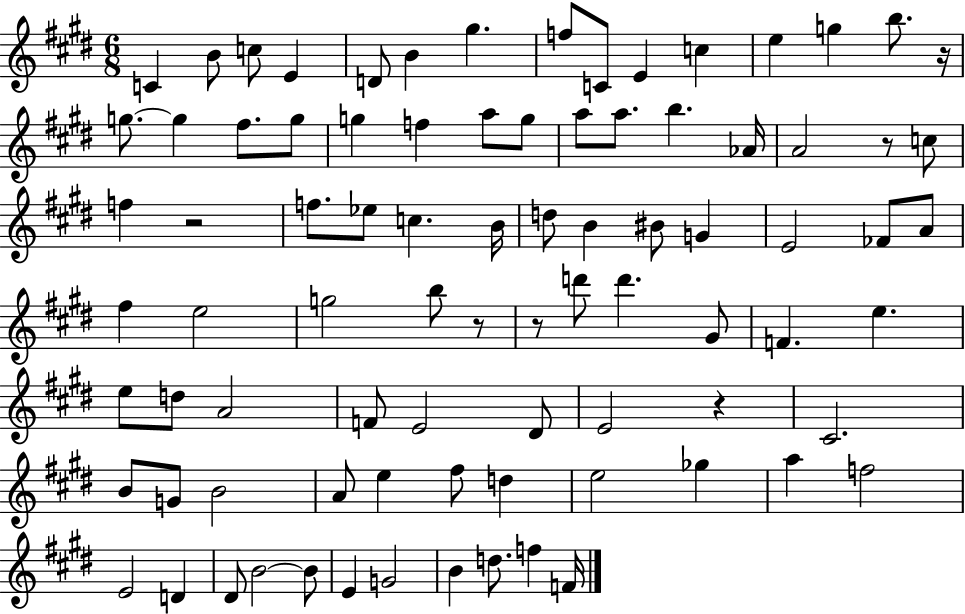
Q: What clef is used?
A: treble